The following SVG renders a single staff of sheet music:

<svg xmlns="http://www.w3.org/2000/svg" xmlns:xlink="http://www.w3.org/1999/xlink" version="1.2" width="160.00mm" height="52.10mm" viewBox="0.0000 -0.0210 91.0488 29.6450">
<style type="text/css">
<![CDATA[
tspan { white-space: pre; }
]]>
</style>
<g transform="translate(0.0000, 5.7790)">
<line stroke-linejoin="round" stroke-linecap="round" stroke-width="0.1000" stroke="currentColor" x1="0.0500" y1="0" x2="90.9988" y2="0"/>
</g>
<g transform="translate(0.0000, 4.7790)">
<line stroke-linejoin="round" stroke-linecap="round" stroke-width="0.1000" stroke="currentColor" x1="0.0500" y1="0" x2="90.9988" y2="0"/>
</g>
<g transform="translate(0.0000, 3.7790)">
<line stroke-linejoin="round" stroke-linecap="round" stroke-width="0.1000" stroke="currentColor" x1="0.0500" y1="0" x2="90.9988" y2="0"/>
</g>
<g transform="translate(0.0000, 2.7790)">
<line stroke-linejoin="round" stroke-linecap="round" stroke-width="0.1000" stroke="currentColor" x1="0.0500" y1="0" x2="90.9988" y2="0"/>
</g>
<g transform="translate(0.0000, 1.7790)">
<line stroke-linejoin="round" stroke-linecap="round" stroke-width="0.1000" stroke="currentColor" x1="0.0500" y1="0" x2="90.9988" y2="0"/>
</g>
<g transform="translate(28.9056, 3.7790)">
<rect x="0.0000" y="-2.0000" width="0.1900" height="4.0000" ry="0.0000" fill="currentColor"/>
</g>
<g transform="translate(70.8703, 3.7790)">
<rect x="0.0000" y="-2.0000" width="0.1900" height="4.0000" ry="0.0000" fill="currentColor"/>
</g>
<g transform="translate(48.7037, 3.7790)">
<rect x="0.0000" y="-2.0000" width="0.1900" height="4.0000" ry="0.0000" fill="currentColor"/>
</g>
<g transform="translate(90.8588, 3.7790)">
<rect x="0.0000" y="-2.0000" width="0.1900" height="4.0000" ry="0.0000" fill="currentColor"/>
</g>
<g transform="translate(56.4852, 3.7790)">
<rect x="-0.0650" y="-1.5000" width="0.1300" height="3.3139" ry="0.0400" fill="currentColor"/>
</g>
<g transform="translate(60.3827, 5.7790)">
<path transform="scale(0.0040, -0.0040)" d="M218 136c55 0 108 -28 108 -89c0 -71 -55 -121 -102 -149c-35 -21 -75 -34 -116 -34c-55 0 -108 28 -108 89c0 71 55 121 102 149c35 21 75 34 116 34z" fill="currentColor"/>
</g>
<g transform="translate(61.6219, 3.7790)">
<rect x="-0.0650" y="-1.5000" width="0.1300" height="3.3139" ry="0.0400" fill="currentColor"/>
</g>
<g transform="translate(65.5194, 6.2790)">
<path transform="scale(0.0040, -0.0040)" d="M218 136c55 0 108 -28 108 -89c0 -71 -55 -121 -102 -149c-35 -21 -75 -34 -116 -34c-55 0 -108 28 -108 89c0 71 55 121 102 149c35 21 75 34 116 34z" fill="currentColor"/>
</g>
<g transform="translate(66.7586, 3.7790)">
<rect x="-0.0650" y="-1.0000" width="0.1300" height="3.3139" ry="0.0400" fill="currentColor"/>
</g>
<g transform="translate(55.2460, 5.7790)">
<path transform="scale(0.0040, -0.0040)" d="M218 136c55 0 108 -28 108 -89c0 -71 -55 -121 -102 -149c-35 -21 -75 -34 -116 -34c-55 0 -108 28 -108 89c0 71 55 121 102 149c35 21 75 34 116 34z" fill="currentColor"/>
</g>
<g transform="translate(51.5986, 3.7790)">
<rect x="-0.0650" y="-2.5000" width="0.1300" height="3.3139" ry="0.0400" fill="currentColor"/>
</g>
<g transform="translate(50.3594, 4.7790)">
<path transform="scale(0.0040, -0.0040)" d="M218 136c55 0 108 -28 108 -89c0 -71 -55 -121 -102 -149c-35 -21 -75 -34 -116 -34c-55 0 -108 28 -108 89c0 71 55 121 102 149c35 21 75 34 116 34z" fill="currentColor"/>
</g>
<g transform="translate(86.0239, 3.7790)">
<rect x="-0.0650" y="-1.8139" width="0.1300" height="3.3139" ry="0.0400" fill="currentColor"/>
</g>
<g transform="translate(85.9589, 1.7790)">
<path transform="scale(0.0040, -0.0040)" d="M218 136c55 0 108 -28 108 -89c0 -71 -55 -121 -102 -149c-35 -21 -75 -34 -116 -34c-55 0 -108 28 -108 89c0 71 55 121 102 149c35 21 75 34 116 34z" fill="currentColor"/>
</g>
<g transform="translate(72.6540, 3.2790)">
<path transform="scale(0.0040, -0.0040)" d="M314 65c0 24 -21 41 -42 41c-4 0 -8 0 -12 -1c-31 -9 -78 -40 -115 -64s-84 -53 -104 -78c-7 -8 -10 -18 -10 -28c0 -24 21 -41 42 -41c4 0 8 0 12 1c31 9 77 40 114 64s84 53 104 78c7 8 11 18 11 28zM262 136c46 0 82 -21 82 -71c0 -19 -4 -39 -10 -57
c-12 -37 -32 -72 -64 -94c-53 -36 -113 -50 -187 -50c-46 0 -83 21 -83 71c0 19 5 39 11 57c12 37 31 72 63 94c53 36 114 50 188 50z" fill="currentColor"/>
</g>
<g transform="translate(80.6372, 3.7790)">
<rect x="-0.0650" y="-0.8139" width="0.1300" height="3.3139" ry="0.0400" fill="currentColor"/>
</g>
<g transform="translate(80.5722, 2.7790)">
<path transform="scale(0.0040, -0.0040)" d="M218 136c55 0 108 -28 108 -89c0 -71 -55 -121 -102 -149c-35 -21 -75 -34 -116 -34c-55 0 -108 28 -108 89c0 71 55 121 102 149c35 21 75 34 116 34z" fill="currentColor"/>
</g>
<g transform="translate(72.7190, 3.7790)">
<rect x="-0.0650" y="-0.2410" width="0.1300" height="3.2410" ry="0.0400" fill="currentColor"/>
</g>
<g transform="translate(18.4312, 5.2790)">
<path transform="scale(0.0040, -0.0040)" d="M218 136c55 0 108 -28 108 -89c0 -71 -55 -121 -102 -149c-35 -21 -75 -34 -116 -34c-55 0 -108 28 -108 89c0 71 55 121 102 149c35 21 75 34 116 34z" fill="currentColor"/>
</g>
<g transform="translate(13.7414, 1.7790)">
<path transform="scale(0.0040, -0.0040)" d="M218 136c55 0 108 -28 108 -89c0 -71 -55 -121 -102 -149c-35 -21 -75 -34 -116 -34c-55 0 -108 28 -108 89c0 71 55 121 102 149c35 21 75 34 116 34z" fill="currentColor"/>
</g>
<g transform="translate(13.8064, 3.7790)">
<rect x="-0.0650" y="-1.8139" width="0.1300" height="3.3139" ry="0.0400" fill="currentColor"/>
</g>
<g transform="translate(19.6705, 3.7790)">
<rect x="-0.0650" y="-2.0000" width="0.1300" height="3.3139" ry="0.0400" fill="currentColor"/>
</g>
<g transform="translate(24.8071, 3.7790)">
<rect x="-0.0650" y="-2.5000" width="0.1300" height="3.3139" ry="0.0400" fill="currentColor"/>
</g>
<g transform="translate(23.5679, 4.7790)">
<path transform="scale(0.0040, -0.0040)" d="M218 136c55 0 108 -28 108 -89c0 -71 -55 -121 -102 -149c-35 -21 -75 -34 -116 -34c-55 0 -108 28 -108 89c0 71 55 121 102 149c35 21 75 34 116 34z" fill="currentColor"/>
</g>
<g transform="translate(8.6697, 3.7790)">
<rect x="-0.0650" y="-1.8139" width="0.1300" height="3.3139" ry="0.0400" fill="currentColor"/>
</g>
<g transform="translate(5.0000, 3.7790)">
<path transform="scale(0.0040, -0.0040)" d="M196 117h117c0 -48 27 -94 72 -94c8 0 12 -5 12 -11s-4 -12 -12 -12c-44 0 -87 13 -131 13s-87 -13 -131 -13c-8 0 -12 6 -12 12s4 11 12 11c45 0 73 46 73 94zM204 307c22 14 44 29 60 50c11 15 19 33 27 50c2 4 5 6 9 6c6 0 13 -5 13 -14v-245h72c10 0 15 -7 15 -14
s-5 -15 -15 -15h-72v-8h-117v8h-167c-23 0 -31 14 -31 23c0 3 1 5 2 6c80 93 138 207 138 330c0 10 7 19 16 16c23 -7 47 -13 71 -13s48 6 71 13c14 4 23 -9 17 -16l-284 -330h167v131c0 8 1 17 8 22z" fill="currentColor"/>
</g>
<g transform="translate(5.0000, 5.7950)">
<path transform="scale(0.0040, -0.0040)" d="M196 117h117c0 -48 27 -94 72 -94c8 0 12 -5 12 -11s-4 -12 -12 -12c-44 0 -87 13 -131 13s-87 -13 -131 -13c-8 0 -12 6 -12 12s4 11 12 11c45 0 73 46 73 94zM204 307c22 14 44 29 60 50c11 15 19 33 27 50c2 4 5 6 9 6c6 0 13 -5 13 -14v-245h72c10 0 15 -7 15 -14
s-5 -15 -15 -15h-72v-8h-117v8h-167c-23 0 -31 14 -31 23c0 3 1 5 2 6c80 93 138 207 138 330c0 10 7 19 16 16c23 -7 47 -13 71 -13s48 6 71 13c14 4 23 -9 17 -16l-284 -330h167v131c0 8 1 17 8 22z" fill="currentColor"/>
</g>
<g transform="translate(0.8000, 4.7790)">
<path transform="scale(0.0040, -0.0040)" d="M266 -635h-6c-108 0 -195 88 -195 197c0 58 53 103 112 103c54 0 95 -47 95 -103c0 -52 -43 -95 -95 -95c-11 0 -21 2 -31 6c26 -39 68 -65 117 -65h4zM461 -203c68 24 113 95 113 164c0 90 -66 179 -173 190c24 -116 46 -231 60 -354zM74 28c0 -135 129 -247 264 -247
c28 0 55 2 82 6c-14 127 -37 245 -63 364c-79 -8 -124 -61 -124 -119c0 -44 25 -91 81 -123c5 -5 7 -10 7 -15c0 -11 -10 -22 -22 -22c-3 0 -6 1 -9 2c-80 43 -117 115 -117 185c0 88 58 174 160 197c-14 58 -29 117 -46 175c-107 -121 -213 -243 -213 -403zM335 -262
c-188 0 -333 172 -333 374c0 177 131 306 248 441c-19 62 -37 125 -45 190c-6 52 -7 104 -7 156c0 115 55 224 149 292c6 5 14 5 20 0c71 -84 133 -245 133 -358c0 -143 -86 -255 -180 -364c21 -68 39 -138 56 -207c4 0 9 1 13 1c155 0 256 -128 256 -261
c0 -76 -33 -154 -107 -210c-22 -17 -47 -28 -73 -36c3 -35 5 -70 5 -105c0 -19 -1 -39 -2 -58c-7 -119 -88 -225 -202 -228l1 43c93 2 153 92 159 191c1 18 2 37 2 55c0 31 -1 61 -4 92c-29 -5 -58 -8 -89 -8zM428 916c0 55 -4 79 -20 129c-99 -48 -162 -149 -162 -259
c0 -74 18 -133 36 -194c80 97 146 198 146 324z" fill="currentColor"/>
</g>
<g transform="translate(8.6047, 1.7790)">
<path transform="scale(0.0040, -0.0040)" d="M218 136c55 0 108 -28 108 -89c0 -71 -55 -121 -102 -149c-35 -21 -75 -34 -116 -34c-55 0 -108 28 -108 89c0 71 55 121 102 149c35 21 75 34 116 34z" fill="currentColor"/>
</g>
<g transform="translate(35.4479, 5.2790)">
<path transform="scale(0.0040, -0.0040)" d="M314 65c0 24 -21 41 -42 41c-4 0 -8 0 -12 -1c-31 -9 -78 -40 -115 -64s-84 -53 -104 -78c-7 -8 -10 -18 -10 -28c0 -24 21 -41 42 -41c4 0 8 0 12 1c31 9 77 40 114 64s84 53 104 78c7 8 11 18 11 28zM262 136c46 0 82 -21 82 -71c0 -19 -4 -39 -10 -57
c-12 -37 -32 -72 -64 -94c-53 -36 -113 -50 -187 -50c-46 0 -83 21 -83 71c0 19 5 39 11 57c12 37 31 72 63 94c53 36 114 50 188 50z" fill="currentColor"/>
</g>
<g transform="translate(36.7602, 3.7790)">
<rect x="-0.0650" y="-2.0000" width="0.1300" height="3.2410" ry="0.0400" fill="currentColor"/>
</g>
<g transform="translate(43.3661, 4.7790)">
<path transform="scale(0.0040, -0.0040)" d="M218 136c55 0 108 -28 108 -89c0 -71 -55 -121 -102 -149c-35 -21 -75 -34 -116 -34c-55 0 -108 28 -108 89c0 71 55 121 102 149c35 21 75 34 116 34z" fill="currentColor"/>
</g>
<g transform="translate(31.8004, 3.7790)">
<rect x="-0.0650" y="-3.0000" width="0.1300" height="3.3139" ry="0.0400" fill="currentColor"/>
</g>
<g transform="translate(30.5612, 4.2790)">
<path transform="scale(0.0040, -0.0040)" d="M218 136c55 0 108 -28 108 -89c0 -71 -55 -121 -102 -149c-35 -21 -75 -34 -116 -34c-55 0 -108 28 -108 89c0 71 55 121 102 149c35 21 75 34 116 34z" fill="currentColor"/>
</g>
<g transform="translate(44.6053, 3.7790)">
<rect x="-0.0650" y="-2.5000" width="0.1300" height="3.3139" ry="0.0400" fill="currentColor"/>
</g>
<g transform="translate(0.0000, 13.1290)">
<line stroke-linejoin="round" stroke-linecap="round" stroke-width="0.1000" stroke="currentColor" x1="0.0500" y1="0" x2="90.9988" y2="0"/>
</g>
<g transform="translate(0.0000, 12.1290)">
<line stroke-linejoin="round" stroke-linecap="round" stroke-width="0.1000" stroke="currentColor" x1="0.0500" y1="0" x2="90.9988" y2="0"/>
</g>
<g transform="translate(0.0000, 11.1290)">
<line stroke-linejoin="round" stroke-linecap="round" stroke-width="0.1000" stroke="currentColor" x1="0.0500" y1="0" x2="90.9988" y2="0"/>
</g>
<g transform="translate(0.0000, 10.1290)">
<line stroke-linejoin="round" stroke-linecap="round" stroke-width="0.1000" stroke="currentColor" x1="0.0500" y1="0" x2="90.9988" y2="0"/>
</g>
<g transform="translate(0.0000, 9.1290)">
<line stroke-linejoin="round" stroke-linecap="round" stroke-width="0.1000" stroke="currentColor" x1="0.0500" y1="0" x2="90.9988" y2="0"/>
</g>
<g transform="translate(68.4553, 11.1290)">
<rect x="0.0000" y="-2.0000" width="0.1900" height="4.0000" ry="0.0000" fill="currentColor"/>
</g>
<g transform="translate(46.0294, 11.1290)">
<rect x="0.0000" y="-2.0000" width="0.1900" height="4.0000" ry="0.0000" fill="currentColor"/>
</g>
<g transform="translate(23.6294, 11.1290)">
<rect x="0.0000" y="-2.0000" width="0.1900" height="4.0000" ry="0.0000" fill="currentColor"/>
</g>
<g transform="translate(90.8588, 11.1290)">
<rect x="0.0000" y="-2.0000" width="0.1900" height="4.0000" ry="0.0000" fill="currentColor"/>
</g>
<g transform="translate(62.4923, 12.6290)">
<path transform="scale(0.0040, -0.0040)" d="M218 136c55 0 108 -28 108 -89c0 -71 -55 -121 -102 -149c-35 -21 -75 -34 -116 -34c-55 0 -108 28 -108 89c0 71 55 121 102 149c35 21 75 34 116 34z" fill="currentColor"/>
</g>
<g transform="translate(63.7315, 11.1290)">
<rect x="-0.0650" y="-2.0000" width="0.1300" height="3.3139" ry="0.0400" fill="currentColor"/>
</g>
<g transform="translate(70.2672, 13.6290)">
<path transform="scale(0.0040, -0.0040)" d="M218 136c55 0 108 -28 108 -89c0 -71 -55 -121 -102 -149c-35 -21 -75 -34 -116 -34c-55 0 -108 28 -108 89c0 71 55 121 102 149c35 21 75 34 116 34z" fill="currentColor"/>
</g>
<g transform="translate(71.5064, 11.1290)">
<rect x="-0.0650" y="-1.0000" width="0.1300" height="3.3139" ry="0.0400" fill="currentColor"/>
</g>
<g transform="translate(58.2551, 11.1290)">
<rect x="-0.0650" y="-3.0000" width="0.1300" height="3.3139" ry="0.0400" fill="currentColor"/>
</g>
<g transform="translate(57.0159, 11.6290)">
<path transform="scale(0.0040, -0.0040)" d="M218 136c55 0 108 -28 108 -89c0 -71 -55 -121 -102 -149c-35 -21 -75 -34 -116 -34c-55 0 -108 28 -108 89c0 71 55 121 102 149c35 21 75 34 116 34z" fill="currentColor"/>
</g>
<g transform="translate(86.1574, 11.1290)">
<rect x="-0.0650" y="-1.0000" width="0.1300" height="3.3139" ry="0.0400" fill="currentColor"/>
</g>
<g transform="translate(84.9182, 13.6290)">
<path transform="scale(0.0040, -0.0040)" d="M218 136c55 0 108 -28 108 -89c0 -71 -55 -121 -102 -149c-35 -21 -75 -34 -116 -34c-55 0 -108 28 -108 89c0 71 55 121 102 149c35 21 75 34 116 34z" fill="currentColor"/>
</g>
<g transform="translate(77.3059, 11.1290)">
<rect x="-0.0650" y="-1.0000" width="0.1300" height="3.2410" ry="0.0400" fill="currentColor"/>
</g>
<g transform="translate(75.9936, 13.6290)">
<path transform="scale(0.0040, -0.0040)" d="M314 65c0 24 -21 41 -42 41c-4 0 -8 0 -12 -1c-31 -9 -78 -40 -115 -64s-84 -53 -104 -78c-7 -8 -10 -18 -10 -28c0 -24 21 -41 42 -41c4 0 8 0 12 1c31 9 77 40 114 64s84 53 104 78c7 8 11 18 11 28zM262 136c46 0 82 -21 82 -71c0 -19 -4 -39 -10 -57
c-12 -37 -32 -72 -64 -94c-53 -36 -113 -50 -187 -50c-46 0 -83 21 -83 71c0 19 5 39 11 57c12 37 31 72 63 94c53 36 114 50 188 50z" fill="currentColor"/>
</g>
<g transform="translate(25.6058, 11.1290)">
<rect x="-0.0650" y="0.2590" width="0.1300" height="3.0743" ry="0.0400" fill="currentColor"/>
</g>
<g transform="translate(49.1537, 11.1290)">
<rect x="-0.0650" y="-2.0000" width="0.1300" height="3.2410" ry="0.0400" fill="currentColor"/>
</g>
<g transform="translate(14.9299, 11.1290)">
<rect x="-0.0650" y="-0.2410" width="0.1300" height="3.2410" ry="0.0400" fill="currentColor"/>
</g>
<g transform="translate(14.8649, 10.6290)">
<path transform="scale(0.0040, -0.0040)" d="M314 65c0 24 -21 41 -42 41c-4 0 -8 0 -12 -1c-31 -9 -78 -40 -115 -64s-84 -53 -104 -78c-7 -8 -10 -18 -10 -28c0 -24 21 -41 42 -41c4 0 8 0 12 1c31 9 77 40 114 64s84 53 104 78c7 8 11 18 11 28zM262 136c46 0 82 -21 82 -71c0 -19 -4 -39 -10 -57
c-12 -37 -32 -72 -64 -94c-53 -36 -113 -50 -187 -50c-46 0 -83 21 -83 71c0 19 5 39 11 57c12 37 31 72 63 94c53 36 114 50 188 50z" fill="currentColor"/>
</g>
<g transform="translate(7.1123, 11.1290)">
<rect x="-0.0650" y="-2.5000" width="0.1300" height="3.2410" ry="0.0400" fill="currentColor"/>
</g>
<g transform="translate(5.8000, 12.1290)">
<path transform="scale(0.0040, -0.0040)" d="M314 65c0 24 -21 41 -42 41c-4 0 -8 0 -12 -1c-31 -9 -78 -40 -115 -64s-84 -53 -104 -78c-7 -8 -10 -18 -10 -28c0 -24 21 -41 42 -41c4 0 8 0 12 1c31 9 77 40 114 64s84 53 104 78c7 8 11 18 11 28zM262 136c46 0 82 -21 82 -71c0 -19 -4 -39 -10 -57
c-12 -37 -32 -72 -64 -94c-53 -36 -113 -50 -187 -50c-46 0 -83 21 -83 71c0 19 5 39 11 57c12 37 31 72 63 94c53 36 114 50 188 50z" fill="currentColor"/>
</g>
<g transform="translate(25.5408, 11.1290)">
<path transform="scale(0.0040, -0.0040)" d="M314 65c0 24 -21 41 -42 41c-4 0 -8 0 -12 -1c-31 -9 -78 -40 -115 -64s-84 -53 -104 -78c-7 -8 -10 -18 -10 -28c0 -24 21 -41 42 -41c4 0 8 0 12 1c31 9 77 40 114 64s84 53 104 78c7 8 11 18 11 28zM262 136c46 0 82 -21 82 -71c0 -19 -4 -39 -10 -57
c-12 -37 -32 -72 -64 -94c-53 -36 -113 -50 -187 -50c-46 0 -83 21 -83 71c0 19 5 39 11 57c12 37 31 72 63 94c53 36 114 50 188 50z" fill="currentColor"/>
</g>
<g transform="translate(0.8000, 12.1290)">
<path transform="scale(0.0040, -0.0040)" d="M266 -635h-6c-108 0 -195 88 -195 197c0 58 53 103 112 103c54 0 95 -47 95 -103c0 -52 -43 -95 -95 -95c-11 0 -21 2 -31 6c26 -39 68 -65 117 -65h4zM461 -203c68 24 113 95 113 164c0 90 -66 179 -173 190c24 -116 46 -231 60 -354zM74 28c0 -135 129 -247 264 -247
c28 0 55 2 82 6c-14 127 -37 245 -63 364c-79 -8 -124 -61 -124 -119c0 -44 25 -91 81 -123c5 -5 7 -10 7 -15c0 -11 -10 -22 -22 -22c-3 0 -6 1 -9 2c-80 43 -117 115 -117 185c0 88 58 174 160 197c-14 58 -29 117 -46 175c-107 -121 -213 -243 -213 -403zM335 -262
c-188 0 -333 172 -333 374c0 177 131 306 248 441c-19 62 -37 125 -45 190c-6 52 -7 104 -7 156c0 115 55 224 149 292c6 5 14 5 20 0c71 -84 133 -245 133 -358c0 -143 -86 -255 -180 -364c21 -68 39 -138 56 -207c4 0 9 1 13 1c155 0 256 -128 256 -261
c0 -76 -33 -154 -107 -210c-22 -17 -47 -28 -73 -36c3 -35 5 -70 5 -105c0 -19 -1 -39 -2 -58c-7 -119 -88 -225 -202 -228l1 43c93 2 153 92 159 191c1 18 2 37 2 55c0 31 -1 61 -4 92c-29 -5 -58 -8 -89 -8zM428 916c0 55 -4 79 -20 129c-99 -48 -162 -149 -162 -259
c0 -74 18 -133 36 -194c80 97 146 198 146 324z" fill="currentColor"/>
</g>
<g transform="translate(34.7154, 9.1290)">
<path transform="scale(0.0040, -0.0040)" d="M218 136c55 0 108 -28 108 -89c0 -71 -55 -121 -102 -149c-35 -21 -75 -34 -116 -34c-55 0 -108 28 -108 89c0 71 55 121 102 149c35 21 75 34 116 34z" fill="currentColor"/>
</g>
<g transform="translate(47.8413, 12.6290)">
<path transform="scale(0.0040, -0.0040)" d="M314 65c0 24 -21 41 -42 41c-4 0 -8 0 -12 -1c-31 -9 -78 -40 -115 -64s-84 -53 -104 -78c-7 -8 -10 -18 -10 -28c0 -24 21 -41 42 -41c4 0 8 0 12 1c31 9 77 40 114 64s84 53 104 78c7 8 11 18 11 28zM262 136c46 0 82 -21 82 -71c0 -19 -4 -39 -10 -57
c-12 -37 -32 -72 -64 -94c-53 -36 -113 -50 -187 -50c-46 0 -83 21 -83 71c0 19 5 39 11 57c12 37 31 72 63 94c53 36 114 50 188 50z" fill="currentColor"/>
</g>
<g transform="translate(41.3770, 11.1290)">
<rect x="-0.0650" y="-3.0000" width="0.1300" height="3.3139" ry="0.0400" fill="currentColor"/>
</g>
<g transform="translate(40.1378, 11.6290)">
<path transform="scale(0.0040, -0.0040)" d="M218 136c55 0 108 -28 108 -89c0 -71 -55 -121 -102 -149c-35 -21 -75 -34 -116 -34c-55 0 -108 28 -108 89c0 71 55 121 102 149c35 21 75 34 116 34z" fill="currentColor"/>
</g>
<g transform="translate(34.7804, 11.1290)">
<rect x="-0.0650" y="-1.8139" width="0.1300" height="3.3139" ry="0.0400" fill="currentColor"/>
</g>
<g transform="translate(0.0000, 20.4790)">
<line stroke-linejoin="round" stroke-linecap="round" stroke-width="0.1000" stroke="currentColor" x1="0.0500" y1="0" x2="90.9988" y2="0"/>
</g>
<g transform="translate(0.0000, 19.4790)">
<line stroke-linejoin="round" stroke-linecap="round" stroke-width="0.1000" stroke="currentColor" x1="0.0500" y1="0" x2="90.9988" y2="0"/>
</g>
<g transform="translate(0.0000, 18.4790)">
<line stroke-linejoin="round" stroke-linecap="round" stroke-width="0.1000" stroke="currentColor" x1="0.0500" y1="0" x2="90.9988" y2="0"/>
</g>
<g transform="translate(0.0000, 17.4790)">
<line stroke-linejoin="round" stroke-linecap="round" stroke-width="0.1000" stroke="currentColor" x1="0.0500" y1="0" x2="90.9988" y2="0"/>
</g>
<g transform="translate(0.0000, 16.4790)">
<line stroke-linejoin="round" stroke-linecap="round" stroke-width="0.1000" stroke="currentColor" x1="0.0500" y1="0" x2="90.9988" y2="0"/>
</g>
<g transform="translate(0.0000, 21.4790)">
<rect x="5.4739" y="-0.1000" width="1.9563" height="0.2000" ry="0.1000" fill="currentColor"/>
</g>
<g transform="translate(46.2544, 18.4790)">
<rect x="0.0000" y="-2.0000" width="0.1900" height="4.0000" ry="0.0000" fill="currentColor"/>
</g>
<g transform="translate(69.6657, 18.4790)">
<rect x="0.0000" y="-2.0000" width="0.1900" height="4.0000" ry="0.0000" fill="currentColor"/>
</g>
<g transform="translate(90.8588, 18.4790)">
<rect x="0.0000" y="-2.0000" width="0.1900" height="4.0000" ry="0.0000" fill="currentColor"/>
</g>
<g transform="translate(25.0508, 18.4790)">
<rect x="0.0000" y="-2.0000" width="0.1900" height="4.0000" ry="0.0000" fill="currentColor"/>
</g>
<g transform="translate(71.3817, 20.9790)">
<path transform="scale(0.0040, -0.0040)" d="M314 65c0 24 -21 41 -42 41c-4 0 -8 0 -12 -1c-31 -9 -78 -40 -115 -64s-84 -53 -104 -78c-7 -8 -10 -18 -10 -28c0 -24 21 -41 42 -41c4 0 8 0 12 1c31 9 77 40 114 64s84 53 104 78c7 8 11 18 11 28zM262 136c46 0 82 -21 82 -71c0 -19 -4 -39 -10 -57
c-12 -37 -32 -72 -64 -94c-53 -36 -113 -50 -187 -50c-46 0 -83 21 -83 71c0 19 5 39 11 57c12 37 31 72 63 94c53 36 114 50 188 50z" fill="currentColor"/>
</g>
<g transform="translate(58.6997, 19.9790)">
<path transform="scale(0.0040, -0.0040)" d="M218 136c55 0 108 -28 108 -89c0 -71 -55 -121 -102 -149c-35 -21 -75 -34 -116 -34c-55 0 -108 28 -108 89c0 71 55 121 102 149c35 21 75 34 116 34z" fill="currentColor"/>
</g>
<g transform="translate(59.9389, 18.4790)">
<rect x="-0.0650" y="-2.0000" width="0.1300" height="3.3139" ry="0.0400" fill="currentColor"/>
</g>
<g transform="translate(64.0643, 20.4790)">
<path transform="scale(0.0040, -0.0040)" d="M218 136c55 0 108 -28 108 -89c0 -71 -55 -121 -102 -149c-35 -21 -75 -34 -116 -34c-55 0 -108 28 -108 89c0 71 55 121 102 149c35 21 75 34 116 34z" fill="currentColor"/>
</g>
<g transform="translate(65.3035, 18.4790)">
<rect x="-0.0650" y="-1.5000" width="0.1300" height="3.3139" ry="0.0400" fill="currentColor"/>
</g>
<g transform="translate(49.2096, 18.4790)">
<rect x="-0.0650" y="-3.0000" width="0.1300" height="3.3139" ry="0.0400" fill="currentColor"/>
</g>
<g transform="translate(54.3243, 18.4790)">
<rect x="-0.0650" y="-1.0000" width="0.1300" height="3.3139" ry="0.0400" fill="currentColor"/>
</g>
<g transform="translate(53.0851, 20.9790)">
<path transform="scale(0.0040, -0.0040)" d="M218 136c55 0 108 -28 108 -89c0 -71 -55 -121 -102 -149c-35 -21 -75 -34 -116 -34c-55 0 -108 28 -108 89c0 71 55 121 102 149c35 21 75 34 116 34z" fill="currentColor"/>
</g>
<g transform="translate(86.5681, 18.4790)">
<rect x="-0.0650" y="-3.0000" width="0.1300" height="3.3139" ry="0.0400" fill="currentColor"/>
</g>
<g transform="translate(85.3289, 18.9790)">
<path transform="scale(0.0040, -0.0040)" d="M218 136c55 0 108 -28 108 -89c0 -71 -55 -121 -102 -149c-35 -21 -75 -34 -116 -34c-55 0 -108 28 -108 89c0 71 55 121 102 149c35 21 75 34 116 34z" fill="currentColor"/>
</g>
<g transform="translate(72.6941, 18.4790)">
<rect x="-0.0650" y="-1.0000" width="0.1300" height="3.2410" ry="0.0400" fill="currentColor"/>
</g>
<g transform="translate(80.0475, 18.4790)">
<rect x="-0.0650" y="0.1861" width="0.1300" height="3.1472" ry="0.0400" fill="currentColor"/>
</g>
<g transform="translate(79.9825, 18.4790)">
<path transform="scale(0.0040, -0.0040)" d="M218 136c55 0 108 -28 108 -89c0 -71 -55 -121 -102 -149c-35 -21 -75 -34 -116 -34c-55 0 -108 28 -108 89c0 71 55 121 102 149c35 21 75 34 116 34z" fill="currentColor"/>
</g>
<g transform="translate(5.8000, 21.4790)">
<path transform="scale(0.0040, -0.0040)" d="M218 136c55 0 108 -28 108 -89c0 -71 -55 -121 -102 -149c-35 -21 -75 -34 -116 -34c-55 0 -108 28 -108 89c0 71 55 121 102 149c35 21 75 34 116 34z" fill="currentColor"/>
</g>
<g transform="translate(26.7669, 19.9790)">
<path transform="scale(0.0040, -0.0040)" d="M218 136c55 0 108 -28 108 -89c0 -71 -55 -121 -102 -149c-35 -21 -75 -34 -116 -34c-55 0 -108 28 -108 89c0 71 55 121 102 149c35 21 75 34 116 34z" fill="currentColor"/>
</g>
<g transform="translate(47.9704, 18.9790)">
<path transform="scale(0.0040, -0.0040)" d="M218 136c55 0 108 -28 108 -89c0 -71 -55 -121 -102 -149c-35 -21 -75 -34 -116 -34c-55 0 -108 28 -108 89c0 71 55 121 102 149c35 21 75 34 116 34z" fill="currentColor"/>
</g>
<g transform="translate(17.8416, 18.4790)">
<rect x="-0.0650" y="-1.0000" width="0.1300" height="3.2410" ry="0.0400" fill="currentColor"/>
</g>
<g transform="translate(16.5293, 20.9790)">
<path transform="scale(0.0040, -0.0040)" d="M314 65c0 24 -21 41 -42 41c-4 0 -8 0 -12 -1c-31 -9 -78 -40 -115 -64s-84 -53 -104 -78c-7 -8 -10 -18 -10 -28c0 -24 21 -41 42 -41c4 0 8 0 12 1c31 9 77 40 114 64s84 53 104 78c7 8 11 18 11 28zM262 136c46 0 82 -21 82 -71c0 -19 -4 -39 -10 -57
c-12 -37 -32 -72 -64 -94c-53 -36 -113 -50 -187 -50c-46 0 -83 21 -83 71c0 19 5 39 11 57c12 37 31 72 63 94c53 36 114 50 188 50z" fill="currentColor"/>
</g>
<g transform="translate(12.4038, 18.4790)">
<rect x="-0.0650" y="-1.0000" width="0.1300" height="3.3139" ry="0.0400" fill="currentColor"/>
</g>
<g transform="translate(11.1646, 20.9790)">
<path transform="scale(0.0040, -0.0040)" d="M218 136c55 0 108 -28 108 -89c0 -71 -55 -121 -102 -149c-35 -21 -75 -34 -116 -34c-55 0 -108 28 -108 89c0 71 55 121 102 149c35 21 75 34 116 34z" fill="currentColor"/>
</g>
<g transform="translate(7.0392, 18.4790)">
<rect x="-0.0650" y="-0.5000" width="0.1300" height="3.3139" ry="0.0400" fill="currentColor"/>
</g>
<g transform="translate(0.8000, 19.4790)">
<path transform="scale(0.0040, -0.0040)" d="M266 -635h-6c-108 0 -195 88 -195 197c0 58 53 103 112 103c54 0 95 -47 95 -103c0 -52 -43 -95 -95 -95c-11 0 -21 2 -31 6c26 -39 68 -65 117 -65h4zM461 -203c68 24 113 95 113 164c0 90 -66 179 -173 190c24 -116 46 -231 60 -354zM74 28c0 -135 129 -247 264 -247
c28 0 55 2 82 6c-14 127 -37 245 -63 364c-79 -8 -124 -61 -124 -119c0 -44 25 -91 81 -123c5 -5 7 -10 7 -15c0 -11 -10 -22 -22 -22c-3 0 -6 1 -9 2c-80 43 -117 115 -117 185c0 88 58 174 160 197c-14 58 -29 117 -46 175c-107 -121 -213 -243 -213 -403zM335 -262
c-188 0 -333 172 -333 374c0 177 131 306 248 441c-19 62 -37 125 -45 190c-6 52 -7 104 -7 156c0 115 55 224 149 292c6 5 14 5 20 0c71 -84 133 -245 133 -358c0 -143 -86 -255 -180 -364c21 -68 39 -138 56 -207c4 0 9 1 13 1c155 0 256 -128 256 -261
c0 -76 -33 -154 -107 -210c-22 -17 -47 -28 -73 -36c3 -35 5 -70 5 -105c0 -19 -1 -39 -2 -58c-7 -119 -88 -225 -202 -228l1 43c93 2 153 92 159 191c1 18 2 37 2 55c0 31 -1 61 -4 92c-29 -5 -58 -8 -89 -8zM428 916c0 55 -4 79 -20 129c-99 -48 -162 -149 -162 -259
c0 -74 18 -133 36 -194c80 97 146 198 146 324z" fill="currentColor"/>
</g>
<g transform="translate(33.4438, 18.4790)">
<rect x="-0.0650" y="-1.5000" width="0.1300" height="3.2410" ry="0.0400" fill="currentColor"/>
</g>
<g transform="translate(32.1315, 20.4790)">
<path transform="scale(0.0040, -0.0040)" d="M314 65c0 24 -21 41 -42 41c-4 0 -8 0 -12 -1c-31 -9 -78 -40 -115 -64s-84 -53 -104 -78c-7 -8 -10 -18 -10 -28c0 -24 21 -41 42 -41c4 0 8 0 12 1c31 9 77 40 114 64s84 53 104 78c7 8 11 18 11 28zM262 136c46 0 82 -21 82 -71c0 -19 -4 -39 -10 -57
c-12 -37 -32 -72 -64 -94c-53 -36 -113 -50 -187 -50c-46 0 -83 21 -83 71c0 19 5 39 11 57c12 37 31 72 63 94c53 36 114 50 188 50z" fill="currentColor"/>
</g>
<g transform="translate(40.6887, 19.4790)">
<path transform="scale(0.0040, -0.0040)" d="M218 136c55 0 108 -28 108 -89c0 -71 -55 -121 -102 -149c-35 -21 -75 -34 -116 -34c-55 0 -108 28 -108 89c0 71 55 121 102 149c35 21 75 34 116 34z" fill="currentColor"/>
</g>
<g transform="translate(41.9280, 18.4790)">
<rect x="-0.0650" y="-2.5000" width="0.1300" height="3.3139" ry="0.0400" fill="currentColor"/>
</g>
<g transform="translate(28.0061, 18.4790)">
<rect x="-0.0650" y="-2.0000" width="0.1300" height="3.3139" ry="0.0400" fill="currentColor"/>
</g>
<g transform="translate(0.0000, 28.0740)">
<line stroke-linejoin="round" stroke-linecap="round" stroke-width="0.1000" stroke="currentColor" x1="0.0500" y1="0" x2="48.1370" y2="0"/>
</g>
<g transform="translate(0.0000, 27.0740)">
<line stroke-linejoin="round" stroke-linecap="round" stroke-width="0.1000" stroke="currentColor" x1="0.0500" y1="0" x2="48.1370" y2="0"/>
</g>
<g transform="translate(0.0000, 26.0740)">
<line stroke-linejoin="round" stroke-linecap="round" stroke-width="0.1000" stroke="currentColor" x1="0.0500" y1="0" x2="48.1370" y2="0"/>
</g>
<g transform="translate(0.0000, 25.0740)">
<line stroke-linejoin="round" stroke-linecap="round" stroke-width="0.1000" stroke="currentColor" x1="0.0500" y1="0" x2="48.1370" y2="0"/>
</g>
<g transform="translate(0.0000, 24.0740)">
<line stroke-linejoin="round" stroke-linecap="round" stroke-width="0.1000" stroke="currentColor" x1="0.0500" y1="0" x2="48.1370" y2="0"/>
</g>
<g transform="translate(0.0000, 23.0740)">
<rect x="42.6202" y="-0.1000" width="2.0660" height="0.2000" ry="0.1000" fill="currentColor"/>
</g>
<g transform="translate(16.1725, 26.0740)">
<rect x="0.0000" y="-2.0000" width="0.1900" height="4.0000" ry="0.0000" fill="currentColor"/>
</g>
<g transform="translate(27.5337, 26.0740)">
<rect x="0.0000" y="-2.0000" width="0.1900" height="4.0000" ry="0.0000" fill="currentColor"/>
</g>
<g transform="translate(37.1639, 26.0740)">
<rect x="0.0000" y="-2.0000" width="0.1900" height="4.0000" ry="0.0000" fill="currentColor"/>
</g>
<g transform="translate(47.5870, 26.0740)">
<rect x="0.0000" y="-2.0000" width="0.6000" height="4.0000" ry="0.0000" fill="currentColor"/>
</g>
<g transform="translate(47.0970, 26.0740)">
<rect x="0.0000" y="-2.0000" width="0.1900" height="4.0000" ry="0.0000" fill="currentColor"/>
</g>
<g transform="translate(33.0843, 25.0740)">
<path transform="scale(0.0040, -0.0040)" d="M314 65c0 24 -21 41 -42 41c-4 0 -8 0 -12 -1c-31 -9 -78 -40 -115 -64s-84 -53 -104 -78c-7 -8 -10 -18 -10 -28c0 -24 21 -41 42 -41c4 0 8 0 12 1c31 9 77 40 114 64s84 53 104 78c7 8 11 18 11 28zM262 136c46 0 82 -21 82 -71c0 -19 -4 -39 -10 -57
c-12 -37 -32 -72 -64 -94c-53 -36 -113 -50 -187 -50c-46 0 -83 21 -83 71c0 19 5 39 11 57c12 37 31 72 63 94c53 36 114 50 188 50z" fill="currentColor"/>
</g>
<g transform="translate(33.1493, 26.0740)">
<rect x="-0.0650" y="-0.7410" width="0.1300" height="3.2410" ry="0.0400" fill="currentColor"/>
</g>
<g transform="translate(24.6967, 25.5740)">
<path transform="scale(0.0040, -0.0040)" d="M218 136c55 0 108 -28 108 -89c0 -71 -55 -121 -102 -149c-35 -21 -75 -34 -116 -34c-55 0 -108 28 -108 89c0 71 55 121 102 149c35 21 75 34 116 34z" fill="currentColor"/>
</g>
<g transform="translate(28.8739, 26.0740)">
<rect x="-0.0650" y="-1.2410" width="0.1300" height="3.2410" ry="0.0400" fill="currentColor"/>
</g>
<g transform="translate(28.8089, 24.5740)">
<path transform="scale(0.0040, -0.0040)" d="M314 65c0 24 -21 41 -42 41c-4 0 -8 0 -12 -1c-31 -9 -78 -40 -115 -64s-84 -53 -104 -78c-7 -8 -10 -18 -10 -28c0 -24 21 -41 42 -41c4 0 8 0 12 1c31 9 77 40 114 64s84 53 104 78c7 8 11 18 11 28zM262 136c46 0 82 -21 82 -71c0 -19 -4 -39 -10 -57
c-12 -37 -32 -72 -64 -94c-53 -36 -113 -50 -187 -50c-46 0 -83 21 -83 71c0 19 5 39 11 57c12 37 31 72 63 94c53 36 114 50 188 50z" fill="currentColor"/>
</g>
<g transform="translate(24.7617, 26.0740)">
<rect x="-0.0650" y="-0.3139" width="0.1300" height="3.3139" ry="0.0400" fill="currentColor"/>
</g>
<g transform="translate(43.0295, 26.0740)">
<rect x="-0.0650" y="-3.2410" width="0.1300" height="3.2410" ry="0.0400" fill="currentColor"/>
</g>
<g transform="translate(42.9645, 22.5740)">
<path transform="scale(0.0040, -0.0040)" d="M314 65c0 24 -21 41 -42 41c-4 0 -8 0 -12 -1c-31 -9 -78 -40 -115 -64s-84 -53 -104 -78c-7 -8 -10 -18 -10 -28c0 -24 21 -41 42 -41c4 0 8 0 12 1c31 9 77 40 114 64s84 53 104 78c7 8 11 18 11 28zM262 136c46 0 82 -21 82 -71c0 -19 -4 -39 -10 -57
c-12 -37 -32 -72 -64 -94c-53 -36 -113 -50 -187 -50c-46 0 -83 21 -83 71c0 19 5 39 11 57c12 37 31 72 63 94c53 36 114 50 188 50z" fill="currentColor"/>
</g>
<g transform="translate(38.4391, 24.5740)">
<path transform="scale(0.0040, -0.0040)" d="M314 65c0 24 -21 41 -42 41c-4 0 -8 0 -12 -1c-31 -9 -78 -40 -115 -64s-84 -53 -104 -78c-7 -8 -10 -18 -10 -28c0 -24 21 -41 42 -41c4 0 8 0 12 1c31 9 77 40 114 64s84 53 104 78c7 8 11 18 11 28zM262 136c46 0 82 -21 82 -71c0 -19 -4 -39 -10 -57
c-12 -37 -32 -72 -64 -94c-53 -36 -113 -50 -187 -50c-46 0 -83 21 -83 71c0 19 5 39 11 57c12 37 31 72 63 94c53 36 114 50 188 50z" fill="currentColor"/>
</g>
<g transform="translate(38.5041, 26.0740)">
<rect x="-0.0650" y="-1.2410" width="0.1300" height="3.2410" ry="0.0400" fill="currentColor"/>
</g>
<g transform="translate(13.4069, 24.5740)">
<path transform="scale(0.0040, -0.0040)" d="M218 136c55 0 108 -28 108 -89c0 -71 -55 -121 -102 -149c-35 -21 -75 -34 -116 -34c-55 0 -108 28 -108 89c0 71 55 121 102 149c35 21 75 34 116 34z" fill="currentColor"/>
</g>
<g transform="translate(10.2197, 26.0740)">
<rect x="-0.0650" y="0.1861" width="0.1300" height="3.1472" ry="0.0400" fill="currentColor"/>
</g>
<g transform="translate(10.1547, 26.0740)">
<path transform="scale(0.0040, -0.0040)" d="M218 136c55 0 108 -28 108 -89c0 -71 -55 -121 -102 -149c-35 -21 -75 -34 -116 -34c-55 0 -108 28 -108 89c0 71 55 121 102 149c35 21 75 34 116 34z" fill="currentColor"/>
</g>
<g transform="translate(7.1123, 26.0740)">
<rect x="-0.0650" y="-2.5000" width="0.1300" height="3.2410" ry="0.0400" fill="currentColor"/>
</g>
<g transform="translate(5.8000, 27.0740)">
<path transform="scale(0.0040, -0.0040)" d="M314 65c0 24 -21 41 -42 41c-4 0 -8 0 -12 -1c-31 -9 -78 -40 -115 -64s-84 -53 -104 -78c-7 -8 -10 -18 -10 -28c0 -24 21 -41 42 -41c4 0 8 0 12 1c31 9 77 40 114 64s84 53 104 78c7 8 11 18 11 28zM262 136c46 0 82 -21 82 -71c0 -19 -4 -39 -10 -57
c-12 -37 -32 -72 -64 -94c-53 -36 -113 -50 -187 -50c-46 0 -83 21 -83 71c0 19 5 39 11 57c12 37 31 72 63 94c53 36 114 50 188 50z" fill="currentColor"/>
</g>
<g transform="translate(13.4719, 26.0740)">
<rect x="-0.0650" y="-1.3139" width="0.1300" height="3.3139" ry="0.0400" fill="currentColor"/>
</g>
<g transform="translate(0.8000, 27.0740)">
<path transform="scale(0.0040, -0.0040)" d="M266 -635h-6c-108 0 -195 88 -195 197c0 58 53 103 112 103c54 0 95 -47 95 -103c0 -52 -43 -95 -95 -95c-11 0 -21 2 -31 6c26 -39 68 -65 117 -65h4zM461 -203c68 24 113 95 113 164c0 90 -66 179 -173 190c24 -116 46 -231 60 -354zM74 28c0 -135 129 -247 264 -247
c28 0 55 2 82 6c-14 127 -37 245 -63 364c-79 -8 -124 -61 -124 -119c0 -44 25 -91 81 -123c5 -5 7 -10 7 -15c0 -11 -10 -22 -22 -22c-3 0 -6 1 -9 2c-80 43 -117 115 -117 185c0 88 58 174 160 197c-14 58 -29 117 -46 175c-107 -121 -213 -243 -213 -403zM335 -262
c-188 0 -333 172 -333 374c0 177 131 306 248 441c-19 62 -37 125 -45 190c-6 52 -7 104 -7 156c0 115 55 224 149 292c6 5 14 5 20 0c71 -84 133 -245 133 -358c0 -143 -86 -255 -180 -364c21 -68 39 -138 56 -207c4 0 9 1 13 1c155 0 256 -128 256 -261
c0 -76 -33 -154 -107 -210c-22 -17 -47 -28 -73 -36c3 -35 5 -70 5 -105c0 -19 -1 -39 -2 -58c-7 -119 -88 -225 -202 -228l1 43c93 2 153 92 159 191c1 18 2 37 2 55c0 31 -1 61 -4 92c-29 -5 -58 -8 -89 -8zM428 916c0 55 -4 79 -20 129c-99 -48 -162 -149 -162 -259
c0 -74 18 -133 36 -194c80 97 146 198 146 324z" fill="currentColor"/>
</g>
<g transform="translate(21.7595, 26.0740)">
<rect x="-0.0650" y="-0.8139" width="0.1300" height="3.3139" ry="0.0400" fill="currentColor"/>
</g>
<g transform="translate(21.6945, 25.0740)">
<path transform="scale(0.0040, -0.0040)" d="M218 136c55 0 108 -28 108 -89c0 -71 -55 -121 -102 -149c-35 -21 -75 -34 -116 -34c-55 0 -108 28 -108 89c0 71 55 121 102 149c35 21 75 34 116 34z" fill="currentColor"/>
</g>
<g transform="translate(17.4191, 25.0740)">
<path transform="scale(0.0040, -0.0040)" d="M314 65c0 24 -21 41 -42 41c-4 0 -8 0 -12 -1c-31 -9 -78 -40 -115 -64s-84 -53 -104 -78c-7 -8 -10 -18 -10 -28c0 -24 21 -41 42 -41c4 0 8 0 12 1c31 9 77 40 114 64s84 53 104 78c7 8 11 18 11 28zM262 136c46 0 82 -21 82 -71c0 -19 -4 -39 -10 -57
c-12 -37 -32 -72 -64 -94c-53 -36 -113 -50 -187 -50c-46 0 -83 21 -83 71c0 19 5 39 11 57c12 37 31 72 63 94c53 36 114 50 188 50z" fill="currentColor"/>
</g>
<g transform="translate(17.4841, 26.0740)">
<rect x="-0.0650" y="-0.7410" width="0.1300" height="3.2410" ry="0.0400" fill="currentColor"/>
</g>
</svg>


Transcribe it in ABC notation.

X:1
T:
M:4/4
L:1/8
K:C
f2 f2 F2 G2 | A2 F4 G2 | G2 E2 E2 D2 | c4 d2 f2 |
G4 c4 | B4 f2 A2 | F4 A2 F2 | D2 D4 D2 |
C2 D2 D4 | F2 E4 G2 | A2 D2 F2 E2 | D4 B2 A2 |
G4 B2 e2 | d4 d2 c2 | e4 d4 | e4 b4 |]